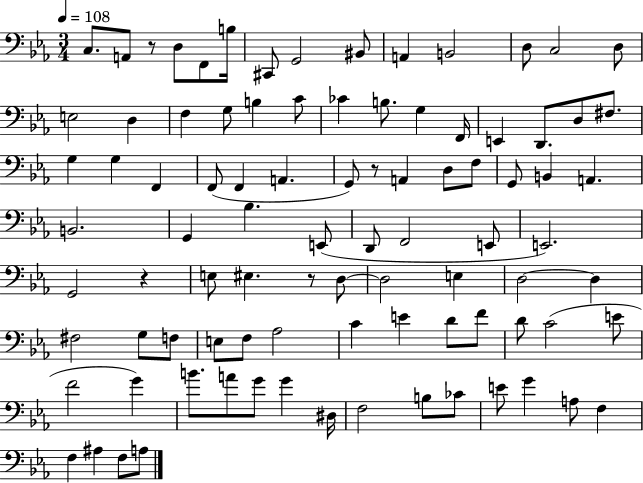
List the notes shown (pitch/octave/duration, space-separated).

C3/e. A2/e R/e D3/e F2/e B3/s C#2/e G2/h B#2/e A2/q B2/h D3/e C3/h D3/e E3/h D3/q F3/q G3/e B3/q C4/e Cb4/q B3/e. G3/q F2/s E2/q D2/e. D3/e F#3/e. G3/q G3/q F2/q F2/e F2/q A2/q. G2/e R/e A2/q D3/e F3/e G2/e B2/q A2/q. B2/h. G2/q Bb3/q. E2/e D2/e F2/h E2/e E2/h. G2/h R/q E3/e E#3/q. R/e D3/e D3/h E3/q D3/h D3/q F#3/h G3/e F3/e E3/e F3/e Ab3/h C4/q E4/q D4/e F4/e D4/e C4/h E4/e F4/h G4/q B4/e. A4/e G4/e G4/q D#3/s F3/h B3/e Cb4/e E4/e G4/q A3/e F3/q F3/q A#3/q F3/e A3/e